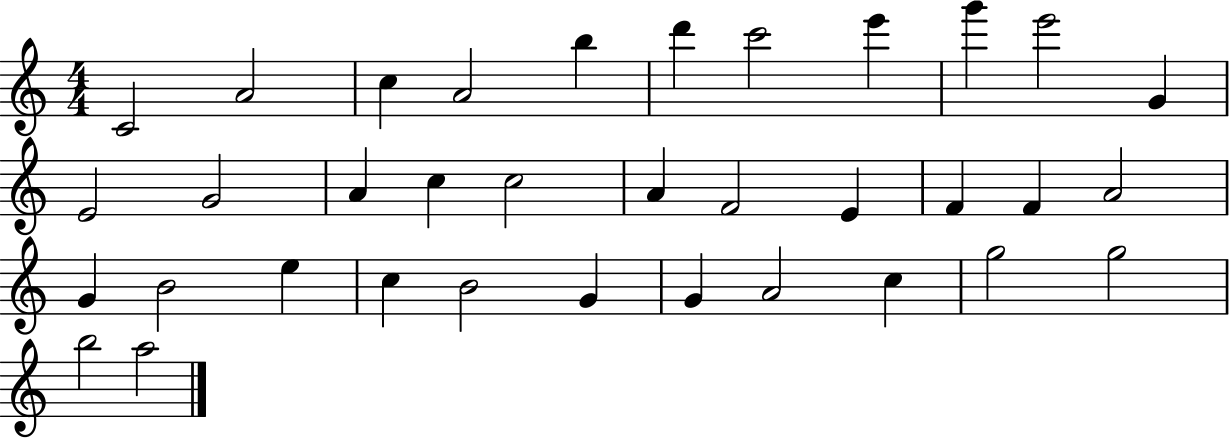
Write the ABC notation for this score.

X:1
T:
M:4/4
L:1/8
K:C
C4 A4 | c2 A4 b2 | d'2 c'4 e'2 | g'2 e'4 G2 |
E4 G4 | A2 c2 c4 | A2 F4 E2 | F2 F2 A4 |
G2 B4 e2 | c2 B4 G2 | G2 A4 c2 | g4 g4 |
b4 a4 |]